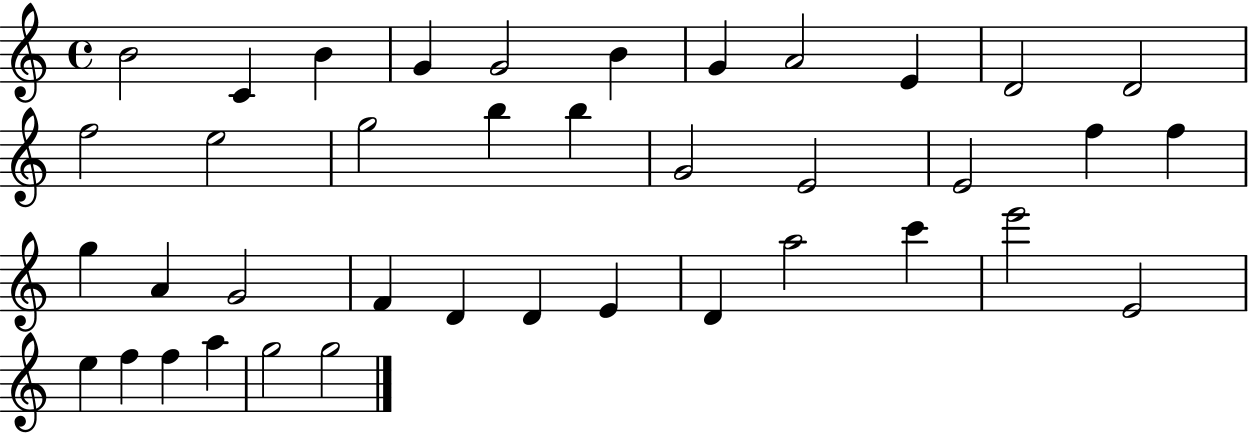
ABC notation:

X:1
T:
M:C
L:1/8
K:C
B4 C2 B2 | G2 G4 B2 | G2 A4 E2 | D4 D4 |
f4 e4 | g4 b2 b2 | G4 E4 | E4 f2 f2 |
g2 A2 G4 | F2 D2 D2 E2 | D2 a4 c'2 | e'4 E4 |
e2 f2 f2 a2 | g4 g4 |]